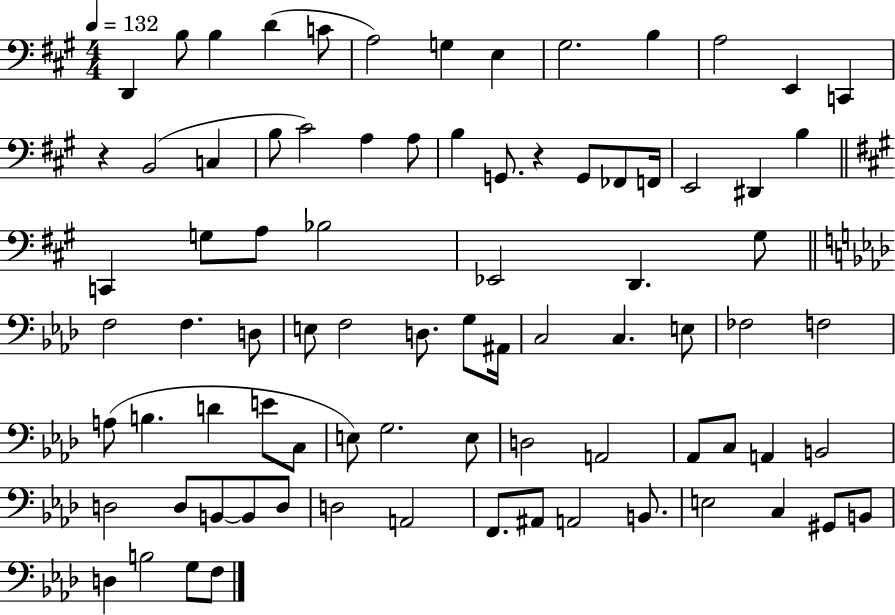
X:1
T:
M:4/4
L:1/8
Q:1/4=132
K:A clef=bass
D,,2 B, B,2 (D2 =C | A,4) =G,2 E,2 | G,6 B,2 | A,4 E,,2 =C,,2 |
z2 (B,,4 =C,2 | B, C4) A,2 A, | B,2 =G,,3/2 z2 =G,, _F,, =F,,/2 | E,,4 ^D,,2 B,2 ||
K:A clef=bass
=C,,2 =G, A, _B,4 | _E,,4 D,,3 G, ||
K:Ab clef=bass
F,4 F,3 =D, | =E, F,4 =D,3/2 G, ^A,,/2 | C,4 C,3 =E, | _F,4 =F,4 |
(=A, =B,3 =D2 =E C, | =E,) G,6 =E, | =D,4 =A,,4 | A,, C, =A,,2 =B,,4 |
=D,4 =D, =B,,- =B,, =D, | =D,4 =A,,4 | F,,3/2 ^A,, =A,,4 =B,,3/2 | =E,4 C,2 ^G,, =B,, |
=D,2 =B,4 G, F, |]